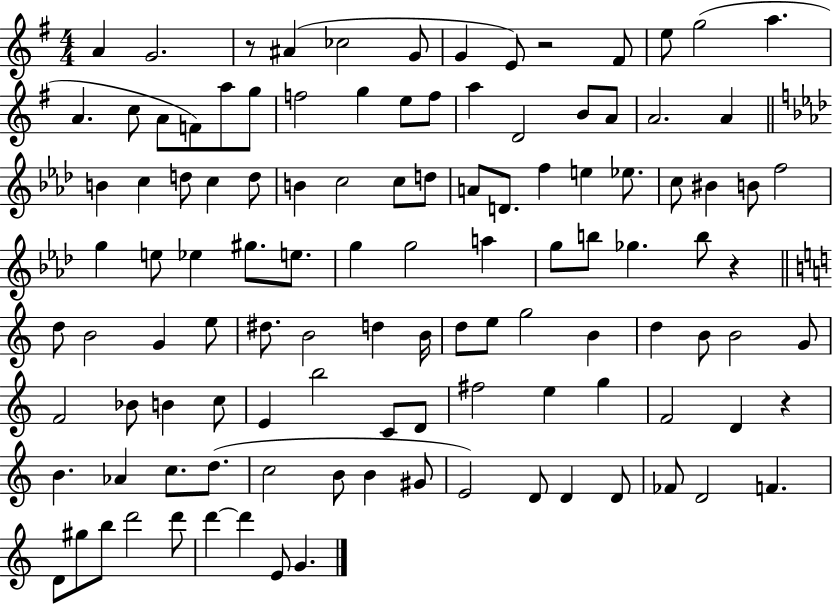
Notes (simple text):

A4/q G4/h. R/e A#4/q Cb5/h G4/e G4/q E4/e R/h F#4/e E5/e G5/h A5/q. A4/q. C5/e A4/e F4/e A5/e G5/e F5/h G5/q E5/e F5/e A5/q D4/h B4/e A4/e A4/h. A4/q B4/q C5/q D5/e C5/q D5/e B4/q C5/h C5/e D5/e A4/e D4/e. F5/q E5/q Eb5/e. C5/e B#4/q B4/e F5/h G5/q E5/e Eb5/q G#5/e. E5/e. G5/q G5/h A5/q G5/e B5/e Gb5/q. B5/e R/q D5/e B4/h G4/q E5/e D#5/e. B4/h D5/q B4/s D5/e E5/e G5/h B4/q D5/q B4/e B4/h G4/e F4/h Bb4/e B4/q C5/e E4/q B5/h C4/e D4/e F#5/h E5/q G5/q F4/h D4/q R/q B4/q. Ab4/q C5/e. D5/e. C5/h B4/e B4/q G#4/e E4/h D4/e D4/q D4/e Fb4/e D4/h F4/q. D4/e G#5/e B5/e D6/h D6/e D6/q D6/q E4/e G4/q.